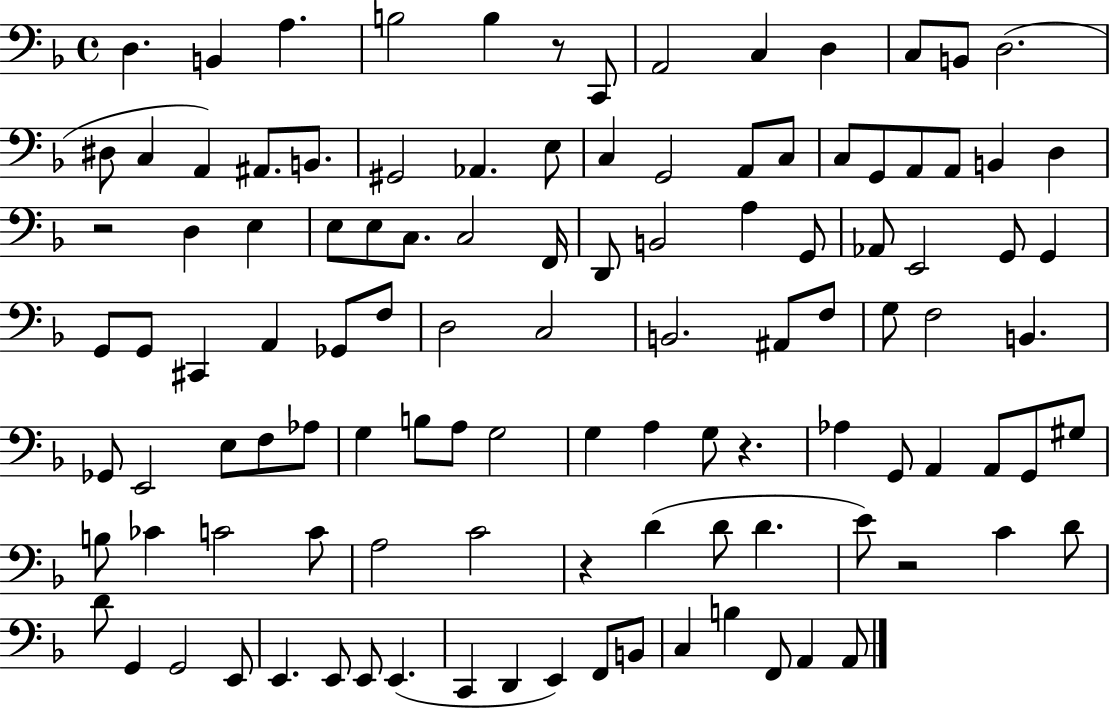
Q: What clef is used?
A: bass